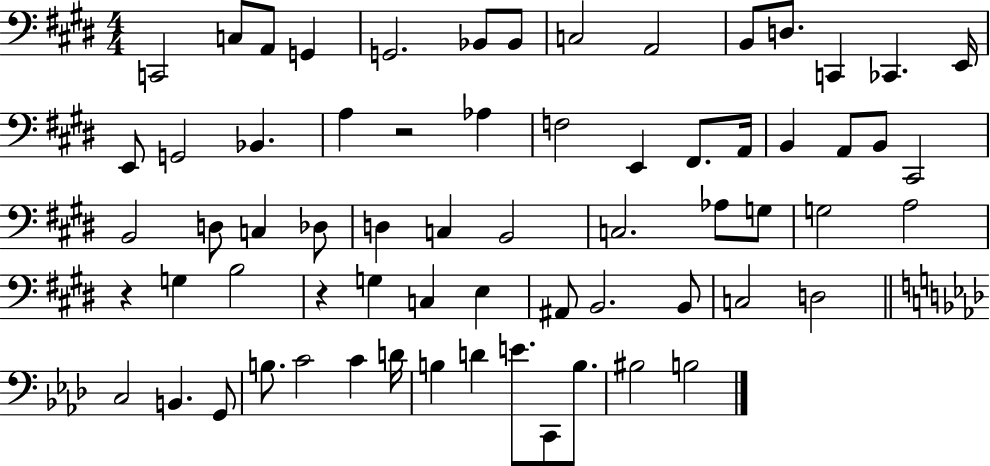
X:1
T:
M:4/4
L:1/8
K:E clef=bass
=C,,4 =C, A,, =G,,2 | =G,,6 _B,, _B,, | =C,4 A,,4 | B,, =D,3/2 =C,,2 _C,,3 E,,/2 |
E,, =G,,4 _B,,3 | A,2 z4 _A,2 | =F,4 E,,2 ^F,,3/2 A,,/2 | B,,2 A,, B,, C,,4 |
B,,4 =D, =C,2 _D, | =D,2 =C,2 B,,4 | =C,6 _A, =G, | =G,4 A,4 |
z2 =G,2 B,4 | z2 =G,2 =C,2 E,2 | ^A,, B,,6 B,, | =C,4 =D,4 ||
K:Fm clef=bass
C,4 =B,,3 G,, | =B,3/2 C4 C2 =D/2 | =B,2 =D2 =E3/2 C,, =B,3/2 | ^B,4 =B,4 |]